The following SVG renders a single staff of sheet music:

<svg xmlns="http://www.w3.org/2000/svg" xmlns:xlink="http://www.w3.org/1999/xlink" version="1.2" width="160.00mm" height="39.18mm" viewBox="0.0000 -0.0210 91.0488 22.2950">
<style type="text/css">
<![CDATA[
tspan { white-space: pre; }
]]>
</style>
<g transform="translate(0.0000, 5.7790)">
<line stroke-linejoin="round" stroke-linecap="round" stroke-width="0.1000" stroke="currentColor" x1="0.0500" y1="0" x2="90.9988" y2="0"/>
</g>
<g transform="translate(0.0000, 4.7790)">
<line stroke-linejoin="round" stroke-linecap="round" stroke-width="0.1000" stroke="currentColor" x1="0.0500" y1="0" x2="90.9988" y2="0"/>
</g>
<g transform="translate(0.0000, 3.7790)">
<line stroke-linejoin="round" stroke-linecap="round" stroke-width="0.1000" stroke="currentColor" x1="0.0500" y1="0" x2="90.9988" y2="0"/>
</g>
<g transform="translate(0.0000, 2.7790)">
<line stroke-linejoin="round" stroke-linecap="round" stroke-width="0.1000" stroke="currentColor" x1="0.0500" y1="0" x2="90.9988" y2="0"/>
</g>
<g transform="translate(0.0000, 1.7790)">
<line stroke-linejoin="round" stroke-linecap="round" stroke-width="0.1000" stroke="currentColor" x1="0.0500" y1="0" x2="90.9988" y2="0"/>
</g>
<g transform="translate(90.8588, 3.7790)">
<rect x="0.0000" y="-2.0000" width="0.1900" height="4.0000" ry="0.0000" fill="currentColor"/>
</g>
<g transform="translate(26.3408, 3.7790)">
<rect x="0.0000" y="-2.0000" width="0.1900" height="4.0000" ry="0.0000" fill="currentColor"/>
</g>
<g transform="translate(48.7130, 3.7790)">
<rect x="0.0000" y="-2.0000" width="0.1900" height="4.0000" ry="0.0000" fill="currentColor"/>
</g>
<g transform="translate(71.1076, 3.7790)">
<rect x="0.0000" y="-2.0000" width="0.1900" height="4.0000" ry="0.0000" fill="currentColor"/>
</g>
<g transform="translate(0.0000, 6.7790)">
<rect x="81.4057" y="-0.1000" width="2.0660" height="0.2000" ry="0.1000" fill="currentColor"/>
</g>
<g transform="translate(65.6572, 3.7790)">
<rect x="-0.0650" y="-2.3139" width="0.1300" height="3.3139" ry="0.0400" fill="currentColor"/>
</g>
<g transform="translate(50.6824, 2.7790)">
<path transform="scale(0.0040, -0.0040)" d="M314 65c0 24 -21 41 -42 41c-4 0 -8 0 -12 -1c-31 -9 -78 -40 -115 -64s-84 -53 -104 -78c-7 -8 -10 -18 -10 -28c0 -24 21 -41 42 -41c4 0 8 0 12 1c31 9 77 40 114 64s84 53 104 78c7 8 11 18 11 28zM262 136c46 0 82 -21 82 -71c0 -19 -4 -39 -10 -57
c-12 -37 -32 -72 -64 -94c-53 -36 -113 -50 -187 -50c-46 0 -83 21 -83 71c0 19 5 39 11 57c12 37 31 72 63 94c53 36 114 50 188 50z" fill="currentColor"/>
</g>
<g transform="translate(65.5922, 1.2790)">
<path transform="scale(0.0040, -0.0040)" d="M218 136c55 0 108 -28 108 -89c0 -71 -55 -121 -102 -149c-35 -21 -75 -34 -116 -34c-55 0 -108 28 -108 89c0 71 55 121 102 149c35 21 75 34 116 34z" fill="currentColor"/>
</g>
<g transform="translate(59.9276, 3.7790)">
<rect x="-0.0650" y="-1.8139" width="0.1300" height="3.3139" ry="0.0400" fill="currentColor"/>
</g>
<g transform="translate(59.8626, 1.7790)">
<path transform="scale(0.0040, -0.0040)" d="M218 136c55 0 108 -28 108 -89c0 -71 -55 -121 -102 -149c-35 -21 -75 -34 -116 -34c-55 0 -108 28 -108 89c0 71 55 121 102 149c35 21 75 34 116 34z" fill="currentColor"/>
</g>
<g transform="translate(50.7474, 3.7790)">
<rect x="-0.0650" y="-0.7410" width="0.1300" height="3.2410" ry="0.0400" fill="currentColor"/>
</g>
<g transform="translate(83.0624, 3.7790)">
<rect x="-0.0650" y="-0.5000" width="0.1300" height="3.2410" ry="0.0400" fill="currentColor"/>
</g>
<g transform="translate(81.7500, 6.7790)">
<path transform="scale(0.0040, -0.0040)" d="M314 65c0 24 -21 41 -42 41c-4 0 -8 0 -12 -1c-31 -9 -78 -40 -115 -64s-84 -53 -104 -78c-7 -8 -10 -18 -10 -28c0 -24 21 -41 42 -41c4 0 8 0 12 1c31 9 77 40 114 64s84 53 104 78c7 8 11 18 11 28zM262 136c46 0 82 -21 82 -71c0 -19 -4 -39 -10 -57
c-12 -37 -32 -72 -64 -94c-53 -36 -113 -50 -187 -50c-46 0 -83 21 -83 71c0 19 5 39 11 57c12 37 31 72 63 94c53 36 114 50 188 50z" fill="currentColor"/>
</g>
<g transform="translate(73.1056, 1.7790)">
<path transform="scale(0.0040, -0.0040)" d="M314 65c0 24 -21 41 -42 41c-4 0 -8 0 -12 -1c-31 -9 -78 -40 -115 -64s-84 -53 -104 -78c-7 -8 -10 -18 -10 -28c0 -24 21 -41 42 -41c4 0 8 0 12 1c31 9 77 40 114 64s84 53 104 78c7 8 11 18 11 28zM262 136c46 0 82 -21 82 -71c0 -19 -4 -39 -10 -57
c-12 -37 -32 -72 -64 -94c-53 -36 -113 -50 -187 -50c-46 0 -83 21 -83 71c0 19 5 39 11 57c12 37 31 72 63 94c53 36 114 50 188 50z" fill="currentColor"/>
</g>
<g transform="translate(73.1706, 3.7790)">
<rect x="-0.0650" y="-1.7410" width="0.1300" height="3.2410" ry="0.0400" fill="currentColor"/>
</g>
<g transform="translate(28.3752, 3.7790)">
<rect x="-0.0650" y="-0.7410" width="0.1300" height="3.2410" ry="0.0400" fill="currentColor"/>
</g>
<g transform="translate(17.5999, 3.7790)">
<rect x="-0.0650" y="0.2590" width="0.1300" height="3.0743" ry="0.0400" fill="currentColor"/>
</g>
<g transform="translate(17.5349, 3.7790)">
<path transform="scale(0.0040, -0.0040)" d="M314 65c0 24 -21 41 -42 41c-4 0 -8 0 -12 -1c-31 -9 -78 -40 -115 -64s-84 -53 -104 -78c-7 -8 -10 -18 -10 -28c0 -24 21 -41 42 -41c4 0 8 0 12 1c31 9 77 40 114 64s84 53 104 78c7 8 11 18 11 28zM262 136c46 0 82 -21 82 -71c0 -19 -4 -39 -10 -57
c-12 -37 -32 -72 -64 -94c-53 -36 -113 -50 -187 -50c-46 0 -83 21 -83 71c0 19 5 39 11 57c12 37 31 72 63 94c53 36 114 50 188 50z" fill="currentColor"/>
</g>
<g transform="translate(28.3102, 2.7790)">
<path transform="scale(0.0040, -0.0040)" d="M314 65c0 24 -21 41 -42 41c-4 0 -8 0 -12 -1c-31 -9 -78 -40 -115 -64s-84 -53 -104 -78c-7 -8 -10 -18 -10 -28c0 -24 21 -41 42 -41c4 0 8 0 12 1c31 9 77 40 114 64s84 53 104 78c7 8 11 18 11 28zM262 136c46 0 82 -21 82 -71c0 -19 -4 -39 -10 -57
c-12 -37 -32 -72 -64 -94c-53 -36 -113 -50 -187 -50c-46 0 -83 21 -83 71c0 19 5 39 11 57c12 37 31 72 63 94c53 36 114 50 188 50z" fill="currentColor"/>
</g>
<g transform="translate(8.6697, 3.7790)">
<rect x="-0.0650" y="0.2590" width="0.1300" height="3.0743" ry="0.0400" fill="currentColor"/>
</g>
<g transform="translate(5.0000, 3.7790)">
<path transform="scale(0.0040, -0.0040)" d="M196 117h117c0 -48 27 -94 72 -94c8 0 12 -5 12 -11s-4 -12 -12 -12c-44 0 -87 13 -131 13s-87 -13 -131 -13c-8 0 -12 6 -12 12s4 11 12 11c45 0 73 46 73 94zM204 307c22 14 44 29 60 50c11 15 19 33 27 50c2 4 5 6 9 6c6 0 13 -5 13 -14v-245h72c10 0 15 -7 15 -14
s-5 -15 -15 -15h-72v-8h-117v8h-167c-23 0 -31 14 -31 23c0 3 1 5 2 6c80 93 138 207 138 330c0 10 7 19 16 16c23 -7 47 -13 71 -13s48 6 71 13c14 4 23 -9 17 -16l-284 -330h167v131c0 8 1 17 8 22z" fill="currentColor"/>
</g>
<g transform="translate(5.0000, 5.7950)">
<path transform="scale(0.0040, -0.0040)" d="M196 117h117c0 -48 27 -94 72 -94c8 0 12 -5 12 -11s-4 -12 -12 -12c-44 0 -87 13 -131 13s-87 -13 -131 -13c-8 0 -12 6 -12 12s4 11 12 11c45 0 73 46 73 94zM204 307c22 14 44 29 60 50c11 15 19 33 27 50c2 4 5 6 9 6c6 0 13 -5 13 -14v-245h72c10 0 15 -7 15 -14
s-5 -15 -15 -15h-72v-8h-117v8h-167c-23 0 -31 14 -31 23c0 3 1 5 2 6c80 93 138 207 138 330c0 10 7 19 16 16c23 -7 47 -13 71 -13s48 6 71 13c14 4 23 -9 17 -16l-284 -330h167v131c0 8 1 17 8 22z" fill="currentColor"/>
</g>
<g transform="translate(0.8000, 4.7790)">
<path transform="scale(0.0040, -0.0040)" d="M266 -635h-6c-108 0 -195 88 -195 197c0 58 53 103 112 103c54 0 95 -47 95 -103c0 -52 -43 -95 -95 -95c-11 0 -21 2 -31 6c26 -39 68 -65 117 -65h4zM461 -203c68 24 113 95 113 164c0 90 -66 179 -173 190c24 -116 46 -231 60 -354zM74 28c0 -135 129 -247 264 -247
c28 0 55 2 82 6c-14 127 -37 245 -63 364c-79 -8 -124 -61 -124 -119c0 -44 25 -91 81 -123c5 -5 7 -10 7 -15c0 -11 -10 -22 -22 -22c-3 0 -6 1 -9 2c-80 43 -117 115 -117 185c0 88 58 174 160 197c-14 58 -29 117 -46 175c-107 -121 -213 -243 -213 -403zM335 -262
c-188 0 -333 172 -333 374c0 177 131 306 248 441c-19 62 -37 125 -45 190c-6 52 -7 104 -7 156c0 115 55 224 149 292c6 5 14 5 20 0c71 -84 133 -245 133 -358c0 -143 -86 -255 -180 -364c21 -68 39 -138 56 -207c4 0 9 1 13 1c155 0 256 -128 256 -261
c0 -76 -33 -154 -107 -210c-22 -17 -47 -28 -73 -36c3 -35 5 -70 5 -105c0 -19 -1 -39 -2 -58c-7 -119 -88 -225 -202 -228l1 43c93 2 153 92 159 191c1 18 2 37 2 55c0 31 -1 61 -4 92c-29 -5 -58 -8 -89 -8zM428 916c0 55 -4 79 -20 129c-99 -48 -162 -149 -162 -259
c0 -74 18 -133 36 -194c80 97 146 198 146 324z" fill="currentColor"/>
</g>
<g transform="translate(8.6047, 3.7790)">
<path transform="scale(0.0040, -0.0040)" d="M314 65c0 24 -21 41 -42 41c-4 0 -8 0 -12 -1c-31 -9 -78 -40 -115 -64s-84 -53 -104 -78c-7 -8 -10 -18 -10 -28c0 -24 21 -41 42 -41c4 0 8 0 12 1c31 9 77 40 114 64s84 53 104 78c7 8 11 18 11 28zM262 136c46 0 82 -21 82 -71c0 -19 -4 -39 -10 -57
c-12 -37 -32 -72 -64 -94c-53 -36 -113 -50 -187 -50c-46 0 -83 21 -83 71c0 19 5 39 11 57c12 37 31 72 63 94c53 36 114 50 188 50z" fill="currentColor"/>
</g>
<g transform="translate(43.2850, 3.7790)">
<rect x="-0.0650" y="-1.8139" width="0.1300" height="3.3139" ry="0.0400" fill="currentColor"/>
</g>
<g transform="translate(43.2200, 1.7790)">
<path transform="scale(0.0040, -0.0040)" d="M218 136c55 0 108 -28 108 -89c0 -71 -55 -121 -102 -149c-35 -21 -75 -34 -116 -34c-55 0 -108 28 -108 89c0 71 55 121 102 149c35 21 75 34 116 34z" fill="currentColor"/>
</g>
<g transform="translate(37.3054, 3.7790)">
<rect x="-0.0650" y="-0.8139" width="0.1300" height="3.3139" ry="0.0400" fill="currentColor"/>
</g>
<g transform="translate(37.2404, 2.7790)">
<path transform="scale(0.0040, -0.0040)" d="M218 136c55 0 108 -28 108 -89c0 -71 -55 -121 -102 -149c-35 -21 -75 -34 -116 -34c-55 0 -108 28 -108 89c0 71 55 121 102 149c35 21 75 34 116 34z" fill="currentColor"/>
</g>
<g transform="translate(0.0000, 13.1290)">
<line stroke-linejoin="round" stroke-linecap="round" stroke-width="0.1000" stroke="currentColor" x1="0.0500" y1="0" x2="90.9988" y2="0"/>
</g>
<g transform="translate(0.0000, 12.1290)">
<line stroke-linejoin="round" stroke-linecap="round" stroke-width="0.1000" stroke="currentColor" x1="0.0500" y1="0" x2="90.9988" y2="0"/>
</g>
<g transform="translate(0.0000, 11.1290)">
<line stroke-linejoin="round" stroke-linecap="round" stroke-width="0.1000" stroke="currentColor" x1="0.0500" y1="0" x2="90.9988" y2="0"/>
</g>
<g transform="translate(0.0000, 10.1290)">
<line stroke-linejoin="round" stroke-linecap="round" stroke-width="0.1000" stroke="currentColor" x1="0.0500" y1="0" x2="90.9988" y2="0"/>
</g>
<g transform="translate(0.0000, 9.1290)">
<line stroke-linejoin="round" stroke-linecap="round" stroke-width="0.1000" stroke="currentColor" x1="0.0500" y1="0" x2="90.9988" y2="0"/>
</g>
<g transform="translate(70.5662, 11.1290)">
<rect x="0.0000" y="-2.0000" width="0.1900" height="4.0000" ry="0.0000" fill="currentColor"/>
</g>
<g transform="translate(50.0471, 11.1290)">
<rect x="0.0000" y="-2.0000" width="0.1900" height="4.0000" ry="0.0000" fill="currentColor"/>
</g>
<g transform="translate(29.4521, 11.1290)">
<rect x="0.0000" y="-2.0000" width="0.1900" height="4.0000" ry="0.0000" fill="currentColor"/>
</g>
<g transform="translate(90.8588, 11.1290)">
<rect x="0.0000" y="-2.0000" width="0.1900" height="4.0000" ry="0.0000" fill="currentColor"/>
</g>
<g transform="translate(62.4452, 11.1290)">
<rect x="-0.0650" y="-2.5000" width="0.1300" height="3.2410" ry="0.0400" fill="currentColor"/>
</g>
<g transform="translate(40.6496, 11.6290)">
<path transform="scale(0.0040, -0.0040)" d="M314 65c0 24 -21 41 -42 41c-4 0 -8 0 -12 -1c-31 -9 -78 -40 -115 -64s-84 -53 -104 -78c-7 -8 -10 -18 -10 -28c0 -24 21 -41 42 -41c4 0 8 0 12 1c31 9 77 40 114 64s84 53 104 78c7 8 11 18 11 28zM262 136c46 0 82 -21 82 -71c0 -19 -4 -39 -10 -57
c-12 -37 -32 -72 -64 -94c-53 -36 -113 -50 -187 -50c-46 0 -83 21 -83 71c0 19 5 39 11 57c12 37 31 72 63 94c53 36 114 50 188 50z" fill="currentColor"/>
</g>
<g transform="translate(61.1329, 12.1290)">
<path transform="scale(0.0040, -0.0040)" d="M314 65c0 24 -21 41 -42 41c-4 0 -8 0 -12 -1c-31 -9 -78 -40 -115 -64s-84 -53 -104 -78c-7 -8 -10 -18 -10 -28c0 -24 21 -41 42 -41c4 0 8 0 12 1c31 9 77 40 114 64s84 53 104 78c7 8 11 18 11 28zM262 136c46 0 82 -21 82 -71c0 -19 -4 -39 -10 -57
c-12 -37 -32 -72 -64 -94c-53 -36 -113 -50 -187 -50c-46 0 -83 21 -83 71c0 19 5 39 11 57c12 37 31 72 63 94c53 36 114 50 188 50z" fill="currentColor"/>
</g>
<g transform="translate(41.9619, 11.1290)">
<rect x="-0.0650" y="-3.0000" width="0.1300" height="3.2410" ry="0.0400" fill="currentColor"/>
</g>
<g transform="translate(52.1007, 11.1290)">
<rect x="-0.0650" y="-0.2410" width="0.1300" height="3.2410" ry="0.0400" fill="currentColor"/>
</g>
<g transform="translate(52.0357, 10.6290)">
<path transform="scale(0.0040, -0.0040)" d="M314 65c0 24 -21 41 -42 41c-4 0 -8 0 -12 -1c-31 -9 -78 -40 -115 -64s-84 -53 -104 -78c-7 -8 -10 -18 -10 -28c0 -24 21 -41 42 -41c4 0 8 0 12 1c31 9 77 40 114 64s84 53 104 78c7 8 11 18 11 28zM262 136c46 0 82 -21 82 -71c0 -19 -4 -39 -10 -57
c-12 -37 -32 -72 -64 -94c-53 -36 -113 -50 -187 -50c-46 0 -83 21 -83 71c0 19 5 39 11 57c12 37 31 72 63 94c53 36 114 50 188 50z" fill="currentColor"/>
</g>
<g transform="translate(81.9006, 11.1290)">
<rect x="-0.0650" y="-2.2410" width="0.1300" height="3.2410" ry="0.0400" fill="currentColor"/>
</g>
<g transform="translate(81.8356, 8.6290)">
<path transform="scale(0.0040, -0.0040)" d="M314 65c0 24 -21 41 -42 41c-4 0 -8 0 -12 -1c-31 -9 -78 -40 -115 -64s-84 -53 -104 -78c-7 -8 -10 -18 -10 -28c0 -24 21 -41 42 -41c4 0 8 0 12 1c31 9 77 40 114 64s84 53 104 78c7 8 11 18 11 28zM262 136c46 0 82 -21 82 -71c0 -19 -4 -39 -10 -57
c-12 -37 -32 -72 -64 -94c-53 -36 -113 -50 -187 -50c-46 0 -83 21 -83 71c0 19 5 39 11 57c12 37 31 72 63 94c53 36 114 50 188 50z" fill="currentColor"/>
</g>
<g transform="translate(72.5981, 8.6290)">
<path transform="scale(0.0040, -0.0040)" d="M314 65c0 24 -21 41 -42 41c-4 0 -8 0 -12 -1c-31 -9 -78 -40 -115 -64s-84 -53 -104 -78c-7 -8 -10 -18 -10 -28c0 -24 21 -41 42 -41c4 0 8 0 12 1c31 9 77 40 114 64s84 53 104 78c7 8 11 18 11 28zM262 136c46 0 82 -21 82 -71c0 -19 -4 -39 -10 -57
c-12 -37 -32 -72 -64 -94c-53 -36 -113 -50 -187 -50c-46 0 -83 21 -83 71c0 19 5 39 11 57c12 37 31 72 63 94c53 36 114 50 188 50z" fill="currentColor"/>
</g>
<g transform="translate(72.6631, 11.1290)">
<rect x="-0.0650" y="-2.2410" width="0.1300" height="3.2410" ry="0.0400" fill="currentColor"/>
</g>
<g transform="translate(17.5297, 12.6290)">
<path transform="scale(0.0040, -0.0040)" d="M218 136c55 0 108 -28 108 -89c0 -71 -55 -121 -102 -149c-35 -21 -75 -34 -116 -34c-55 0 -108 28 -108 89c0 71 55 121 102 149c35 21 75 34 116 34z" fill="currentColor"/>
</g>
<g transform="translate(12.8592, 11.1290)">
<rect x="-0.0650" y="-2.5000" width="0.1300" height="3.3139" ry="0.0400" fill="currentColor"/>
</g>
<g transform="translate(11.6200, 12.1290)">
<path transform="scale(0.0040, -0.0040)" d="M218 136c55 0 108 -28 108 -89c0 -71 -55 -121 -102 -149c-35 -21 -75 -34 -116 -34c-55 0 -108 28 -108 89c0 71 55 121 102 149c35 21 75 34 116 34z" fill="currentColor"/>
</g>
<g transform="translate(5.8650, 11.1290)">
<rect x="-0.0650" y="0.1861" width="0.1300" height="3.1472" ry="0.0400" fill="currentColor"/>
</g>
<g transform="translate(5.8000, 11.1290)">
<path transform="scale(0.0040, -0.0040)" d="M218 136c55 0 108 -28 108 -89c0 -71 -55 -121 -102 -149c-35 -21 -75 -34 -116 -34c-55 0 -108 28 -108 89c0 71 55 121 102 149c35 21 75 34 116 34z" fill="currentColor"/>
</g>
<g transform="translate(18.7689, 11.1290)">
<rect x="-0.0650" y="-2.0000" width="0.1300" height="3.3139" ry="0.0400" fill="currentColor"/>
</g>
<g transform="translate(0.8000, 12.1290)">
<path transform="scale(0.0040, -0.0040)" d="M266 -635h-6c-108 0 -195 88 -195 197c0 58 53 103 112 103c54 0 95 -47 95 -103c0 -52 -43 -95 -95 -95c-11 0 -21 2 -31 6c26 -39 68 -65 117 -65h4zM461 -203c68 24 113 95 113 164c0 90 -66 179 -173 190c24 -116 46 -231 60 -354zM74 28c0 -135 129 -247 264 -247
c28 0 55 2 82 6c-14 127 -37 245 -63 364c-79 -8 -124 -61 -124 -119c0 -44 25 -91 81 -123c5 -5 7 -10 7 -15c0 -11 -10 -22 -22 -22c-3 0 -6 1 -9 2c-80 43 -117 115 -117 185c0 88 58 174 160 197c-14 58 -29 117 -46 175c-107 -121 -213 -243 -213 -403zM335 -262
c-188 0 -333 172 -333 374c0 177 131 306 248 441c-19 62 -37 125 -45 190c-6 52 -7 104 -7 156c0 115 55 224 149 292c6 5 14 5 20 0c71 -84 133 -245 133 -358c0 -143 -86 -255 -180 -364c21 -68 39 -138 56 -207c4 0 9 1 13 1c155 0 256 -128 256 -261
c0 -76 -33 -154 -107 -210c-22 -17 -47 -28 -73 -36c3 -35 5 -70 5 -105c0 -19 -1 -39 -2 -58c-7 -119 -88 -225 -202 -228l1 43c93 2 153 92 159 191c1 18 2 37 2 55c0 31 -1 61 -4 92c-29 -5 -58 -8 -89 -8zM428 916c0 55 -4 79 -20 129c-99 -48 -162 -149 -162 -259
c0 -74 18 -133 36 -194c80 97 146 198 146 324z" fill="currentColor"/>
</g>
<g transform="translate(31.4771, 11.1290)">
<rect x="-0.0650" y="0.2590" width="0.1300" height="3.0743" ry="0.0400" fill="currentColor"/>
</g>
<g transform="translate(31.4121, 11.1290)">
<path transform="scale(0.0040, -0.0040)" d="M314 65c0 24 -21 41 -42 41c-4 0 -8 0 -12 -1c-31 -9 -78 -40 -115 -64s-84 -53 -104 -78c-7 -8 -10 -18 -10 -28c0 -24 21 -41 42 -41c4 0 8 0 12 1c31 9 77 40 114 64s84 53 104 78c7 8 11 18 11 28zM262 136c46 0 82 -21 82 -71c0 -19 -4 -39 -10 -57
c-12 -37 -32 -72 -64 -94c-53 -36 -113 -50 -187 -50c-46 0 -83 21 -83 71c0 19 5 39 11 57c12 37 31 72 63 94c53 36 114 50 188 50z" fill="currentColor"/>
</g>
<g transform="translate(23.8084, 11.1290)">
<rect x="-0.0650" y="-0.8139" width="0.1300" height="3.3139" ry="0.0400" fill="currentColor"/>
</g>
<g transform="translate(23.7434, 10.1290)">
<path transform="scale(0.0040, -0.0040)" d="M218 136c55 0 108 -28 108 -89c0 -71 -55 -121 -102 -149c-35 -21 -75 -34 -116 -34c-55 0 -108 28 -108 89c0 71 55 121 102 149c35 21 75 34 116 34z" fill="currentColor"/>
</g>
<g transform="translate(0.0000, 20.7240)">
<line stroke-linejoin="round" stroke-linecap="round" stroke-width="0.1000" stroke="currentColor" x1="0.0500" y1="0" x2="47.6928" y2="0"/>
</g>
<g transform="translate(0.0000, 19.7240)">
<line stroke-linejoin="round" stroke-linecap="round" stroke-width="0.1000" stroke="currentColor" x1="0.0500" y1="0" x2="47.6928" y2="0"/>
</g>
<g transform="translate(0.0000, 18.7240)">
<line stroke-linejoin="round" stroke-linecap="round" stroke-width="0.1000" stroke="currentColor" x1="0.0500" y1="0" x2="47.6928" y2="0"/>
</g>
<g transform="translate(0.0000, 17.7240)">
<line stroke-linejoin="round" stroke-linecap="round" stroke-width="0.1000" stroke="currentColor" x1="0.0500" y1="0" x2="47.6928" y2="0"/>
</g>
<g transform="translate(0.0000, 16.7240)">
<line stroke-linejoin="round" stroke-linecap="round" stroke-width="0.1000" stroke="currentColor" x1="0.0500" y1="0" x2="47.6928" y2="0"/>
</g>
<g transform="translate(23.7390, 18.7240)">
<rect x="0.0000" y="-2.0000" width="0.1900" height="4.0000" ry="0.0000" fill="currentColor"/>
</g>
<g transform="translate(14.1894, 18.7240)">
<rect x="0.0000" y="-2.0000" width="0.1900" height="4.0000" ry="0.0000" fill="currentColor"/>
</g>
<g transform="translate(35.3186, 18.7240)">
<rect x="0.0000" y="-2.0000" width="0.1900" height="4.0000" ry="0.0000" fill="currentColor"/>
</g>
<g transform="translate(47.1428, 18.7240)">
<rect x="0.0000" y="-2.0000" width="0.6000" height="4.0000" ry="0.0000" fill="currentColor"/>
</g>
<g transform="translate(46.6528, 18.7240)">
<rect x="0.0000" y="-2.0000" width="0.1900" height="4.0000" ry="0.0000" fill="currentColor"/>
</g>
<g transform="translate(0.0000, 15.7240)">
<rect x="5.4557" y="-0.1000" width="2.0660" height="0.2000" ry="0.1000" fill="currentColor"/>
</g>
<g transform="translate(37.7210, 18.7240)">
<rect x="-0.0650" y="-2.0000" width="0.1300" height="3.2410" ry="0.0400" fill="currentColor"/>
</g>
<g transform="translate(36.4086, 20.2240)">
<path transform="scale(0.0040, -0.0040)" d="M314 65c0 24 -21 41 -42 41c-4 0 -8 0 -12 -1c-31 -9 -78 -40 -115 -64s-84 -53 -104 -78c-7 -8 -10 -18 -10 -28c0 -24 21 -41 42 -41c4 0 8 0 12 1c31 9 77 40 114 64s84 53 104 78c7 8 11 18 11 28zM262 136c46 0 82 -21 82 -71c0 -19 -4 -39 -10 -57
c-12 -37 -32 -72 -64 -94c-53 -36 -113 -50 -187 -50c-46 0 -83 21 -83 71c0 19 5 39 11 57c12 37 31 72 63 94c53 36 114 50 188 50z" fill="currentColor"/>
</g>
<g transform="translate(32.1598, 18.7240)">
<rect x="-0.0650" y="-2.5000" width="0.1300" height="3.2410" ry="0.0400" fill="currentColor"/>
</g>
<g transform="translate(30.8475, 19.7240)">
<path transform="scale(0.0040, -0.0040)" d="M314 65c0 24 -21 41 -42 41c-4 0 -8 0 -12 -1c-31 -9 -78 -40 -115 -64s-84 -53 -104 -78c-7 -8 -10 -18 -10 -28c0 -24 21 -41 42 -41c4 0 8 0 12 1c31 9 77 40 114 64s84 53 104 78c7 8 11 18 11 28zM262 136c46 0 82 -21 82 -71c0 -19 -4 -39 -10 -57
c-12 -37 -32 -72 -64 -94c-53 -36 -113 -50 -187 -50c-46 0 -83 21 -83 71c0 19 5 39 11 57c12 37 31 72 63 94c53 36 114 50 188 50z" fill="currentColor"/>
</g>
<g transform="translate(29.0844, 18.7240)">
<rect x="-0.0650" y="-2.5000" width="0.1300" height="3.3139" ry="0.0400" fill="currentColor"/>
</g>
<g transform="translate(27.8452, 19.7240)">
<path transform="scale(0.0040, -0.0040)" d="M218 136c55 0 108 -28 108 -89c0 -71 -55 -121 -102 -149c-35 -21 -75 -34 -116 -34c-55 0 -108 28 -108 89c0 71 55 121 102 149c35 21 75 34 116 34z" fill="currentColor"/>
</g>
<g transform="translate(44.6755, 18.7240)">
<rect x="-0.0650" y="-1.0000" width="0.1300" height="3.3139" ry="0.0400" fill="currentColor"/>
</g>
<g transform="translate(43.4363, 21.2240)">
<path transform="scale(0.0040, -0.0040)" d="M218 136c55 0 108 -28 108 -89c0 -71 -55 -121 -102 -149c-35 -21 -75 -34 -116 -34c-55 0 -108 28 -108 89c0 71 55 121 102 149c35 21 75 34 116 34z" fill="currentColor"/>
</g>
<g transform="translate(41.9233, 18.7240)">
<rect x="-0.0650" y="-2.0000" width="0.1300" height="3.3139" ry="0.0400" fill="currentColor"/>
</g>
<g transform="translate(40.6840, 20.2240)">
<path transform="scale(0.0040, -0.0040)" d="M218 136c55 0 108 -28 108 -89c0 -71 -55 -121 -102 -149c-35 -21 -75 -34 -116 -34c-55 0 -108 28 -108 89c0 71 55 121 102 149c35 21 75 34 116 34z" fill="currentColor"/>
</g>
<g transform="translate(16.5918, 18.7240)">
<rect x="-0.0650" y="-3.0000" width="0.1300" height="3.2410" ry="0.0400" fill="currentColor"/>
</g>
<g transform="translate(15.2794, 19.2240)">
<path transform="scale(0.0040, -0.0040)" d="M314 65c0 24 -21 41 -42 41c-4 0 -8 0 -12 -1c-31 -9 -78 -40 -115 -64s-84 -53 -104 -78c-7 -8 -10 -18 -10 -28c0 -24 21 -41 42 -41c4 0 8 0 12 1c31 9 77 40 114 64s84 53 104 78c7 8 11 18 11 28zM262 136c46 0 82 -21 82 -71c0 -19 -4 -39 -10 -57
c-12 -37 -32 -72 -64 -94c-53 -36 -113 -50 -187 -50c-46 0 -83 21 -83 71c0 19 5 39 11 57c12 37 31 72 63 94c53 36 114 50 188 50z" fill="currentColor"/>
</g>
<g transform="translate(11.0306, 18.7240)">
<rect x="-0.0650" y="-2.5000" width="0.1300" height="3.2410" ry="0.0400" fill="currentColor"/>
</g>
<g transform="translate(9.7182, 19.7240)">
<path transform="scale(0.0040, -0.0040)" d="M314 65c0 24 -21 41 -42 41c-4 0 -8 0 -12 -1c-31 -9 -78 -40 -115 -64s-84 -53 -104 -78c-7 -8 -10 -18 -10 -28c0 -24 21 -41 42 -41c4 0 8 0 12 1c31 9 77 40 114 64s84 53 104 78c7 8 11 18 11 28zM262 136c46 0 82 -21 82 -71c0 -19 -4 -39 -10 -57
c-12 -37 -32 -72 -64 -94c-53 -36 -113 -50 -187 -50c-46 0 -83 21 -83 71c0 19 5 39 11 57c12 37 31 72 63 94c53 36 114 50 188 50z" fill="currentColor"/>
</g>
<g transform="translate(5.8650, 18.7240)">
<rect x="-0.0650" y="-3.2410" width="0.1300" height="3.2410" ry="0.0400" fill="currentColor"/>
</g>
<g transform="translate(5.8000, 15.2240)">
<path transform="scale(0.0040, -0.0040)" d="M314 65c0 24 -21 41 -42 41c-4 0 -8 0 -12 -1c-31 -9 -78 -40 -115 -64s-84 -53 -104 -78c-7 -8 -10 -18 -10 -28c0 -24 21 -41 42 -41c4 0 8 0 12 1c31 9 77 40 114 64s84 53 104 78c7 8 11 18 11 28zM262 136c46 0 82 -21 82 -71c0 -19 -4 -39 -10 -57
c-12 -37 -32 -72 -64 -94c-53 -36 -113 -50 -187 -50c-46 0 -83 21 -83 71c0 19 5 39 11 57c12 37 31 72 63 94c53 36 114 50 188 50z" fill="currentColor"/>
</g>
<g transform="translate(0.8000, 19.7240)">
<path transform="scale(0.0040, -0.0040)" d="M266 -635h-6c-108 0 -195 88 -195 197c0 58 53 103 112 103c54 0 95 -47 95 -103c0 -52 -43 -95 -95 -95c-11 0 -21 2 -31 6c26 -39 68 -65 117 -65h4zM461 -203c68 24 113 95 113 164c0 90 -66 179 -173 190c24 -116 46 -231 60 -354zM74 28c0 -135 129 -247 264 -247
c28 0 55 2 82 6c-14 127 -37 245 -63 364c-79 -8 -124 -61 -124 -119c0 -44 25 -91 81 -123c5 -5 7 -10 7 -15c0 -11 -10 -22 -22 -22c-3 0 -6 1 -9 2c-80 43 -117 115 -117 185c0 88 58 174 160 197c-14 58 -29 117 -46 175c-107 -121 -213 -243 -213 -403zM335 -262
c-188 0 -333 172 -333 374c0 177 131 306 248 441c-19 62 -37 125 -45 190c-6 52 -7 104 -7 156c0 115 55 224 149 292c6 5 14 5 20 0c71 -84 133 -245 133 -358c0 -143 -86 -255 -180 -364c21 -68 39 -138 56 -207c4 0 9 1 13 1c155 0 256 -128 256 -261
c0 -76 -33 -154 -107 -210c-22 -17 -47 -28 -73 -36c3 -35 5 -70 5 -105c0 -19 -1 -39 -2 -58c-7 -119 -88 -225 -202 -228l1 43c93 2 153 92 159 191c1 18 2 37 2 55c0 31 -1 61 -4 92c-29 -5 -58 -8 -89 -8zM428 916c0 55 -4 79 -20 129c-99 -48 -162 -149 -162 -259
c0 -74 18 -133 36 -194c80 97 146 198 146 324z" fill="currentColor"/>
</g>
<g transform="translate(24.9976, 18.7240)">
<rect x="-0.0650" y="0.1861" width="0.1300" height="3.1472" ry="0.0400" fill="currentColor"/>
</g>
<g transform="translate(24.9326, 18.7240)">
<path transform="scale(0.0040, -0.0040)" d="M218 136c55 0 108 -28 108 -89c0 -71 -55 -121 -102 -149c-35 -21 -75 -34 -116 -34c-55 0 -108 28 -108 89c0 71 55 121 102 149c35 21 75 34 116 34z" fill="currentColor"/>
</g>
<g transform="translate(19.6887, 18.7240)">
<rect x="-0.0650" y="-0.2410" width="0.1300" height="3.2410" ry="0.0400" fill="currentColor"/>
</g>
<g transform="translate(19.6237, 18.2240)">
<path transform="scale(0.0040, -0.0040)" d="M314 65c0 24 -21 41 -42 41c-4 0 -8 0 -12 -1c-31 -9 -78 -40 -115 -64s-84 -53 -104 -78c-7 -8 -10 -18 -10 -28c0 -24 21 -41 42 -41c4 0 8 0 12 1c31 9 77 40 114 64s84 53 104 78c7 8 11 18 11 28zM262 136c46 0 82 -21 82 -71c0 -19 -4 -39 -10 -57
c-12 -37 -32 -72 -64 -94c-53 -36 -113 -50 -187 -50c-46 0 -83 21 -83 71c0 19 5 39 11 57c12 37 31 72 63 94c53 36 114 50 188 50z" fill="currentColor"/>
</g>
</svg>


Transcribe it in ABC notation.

X:1
T:
M:4/4
L:1/8
K:C
B4 B4 | d4 d2 f2 | d4 f2 g2 | f4 C4 |
B2 G2 F2 d2 | B4 A4 | c4 G4 | g4 g4 |
b4 G4 | A4 c4 | B2 G2 G4 | F4 F2 D2 |]